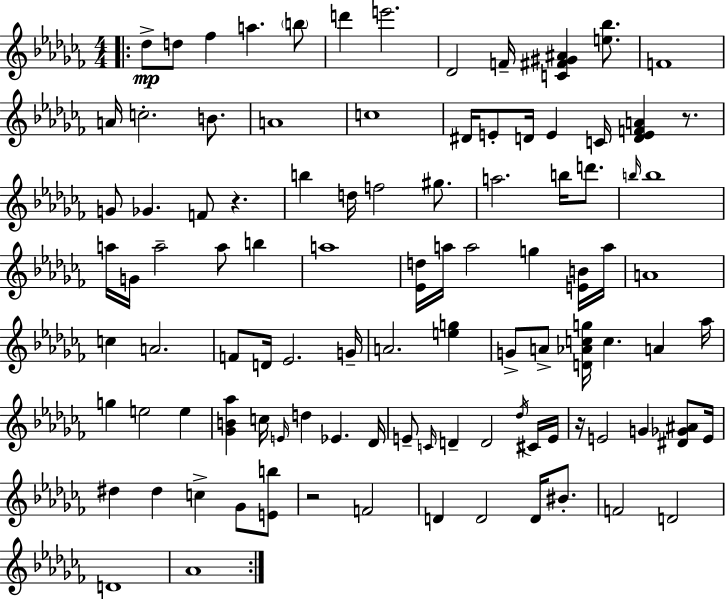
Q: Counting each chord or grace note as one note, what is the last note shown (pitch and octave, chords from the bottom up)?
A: Ab4